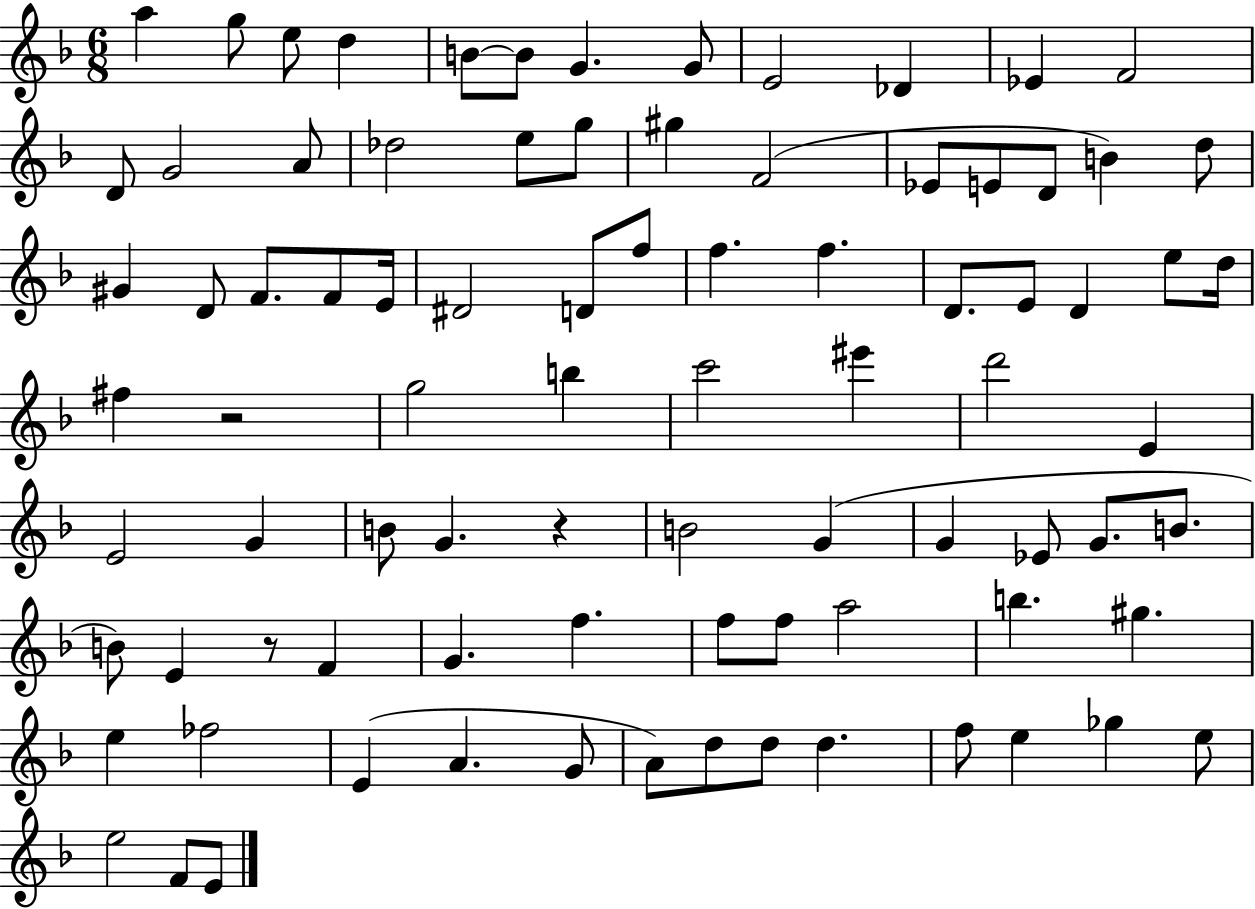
{
  \clef treble
  \numericTimeSignature
  \time 6/8
  \key f \major
  a''4 g''8 e''8 d''4 | b'8~ b'8 g'4. g'8 | e'2 des'4 | ees'4 f'2 | \break d'8 g'2 a'8 | des''2 e''8 g''8 | gis''4 f'2( | ees'8 e'8 d'8 b'4) d''8 | \break gis'4 d'8 f'8. f'8 e'16 | dis'2 d'8 f''8 | f''4. f''4. | d'8. e'8 d'4 e''8 d''16 | \break fis''4 r2 | g''2 b''4 | c'''2 eis'''4 | d'''2 e'4 | \break e'2 g'4 | b'8 g'4. r4 | b'2 g'4( | g'4 ees'8 g'8. b'8. | \break b'8) e'4 r8 f'4 | g'4. f''4. | f''8 f''8 a''2 | b''4. gis''4. | \break e''4 fes''2 | e'4( a'4. g'8 | a'8) d''8 d''8 d''4. | f''8 e''4 ges''4 e''8 | \break e''2 f'8 e'8 | \bar "|."
}